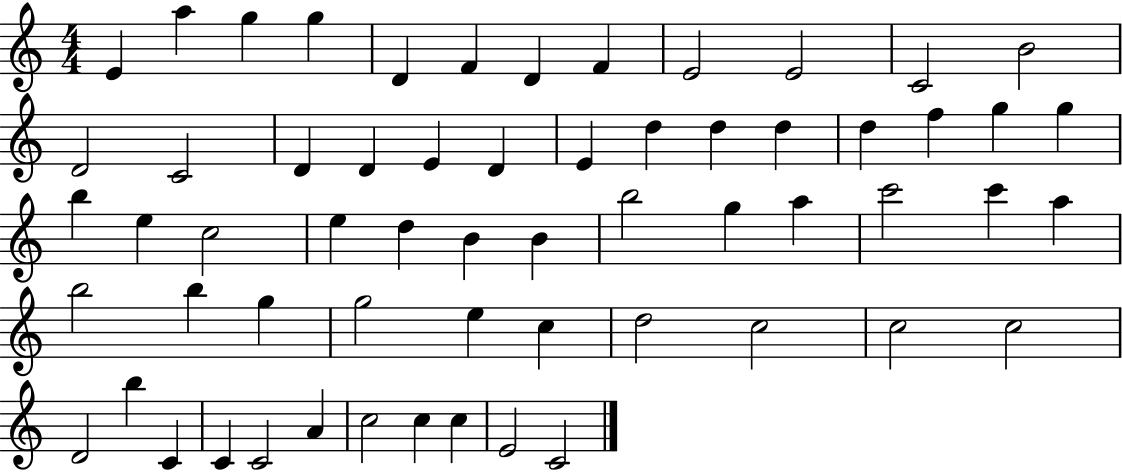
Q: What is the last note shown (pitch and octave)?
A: C4